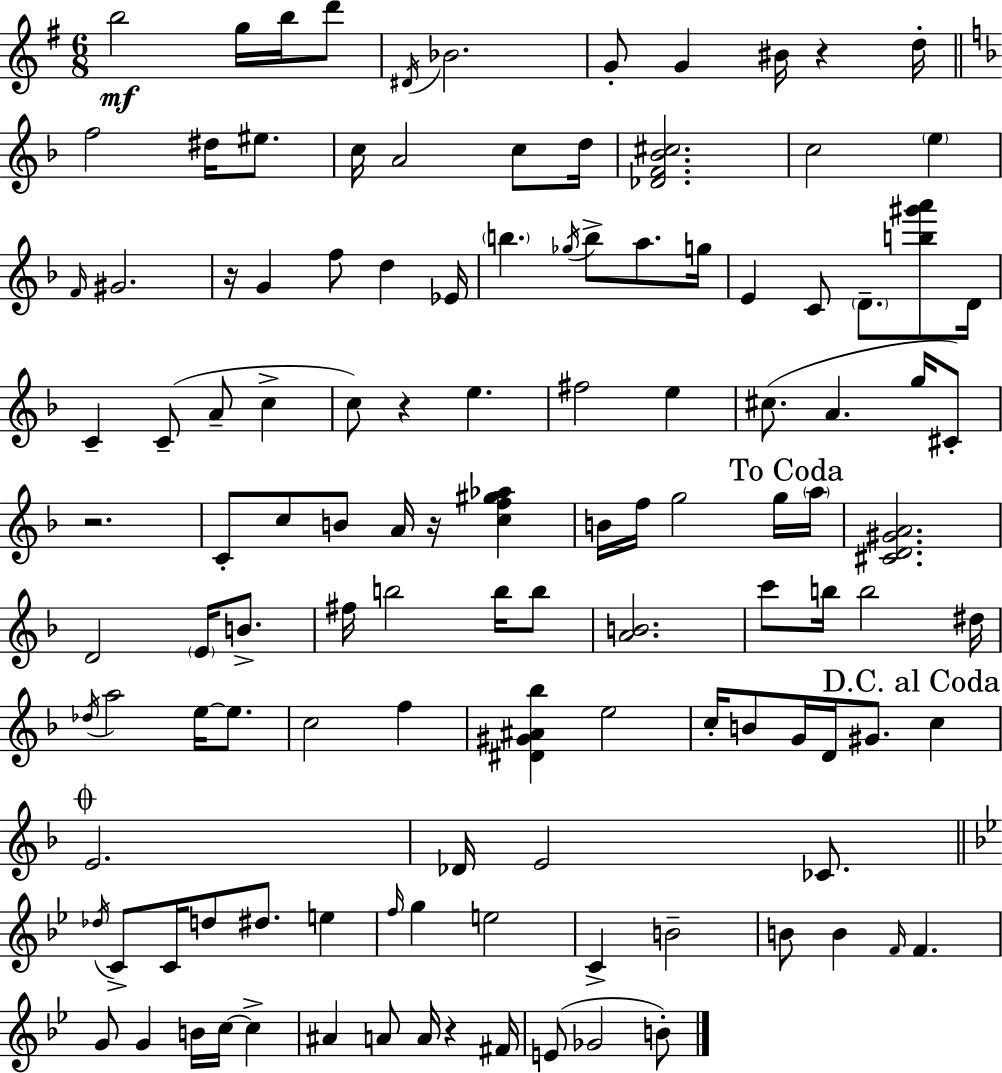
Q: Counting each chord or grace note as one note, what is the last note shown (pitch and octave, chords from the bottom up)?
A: B4